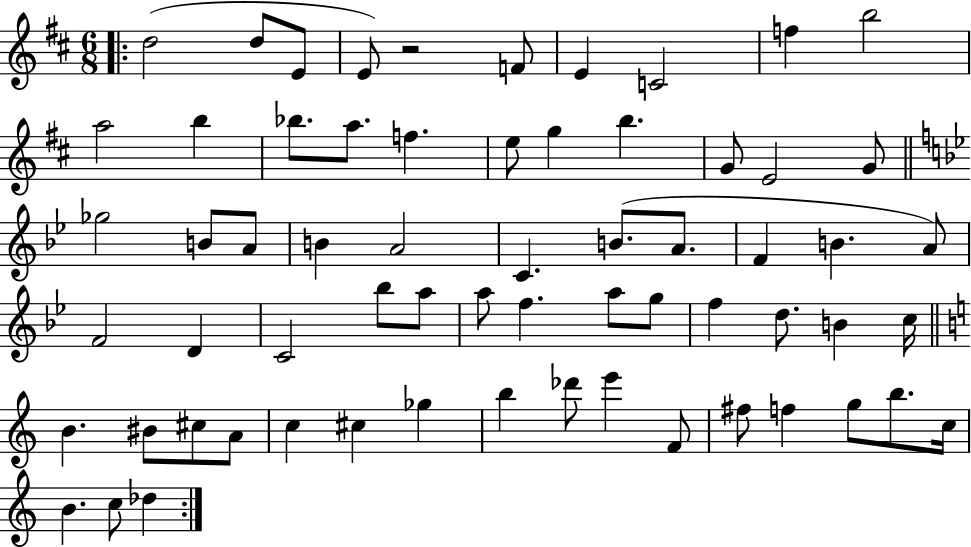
{
  \clef treble
  \numericTimeSignature
  \time 6/8
  \key d \major
  \repeat volta 2 { \bar ".|:" d''2( d''8 e'8 | e'8) r2 f'8 | e'4 c'2 | f''4 b''2 | \break a''2 b''4 | bes''8. a''8. f''4. | e''8 g''4 b''4. | g'8 e'2 g'8 | \break \bar "||" \break \key g \minor ges''2 b'8 a'8 | b'4 a'2 | c'4. b'8.( a'8. | f'4 b'4. a'8) | \break f'2 d'4 | c'2 bes''8 a''8 | a''8 f''4. a''8 g''8 | f''4 d''8. b'4 c''16 | \break \bar "||" \break \key a \minor b'4. bis'8 cis''8 a'8 | c''4 cis''4 ges''4 | b''4 des'''8 e'''4 f'8 | fis''8 f''4 g''8 b''8. c''16 | \break b'4. c''8 des''4 | }
}